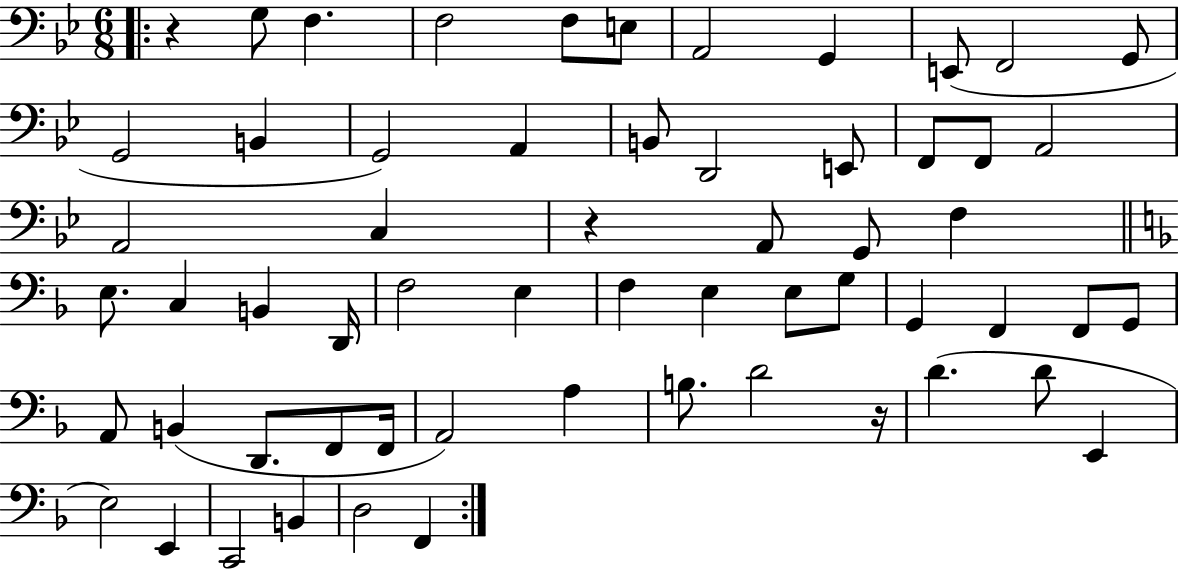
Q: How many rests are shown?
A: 3